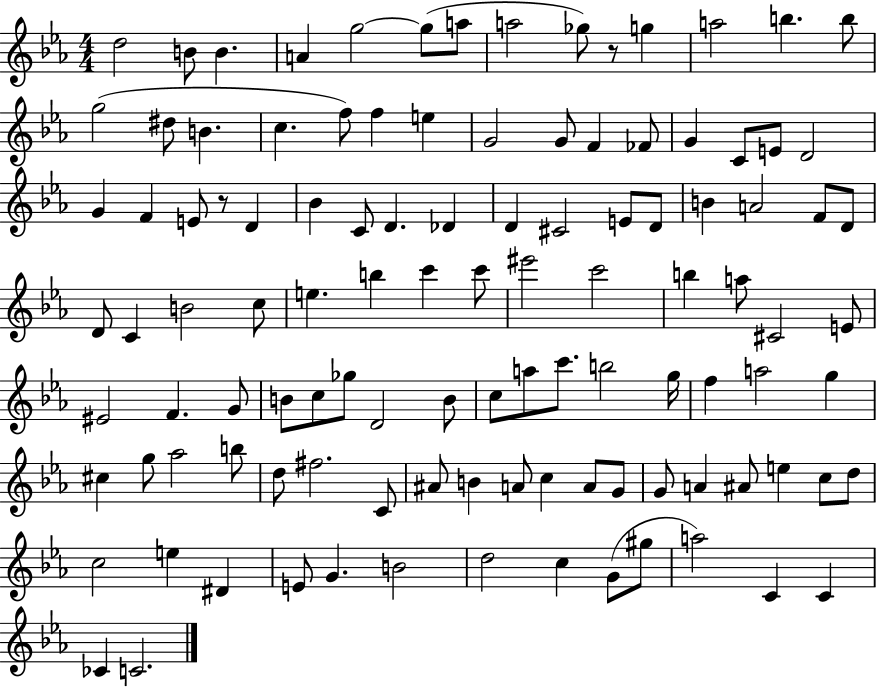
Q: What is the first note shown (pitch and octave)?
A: D5